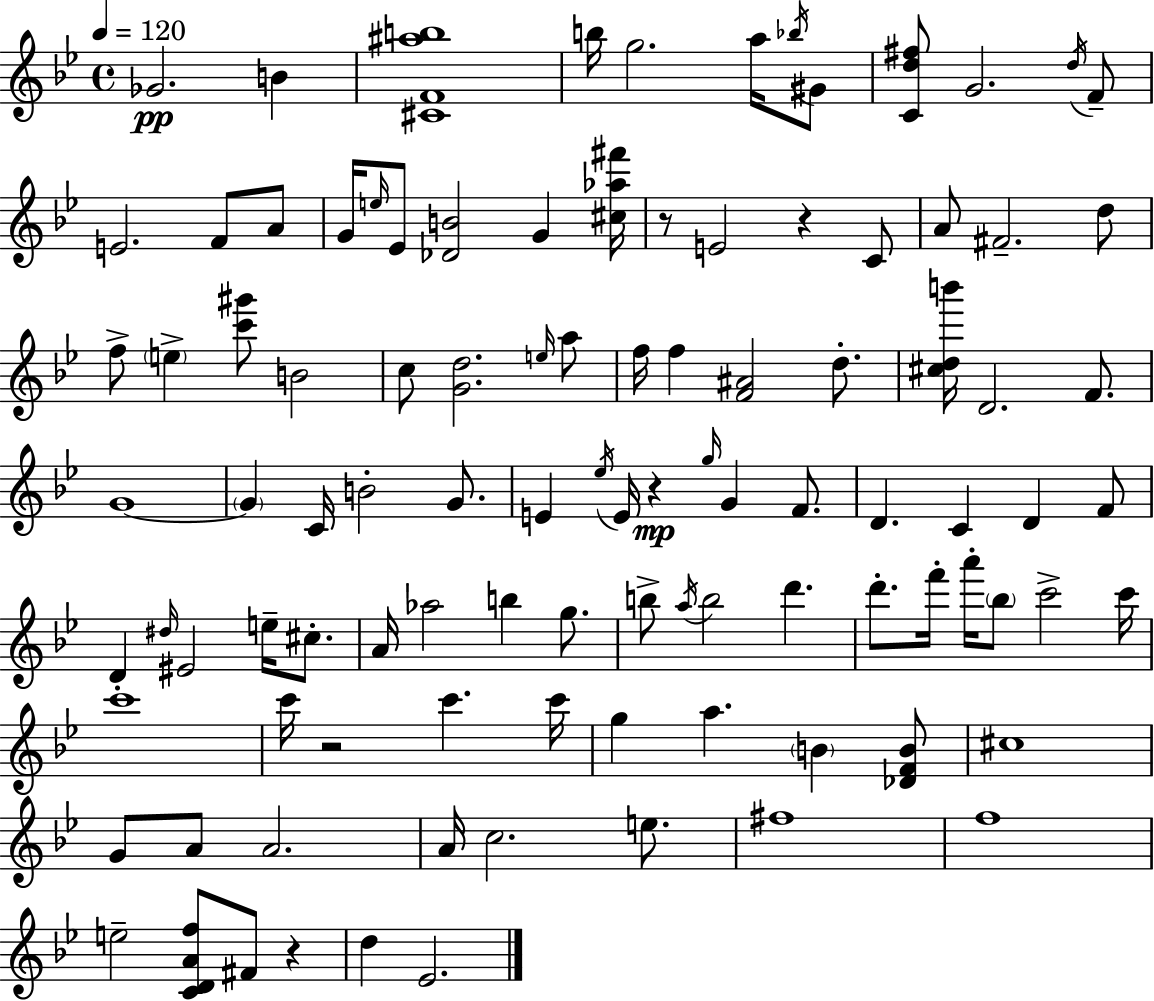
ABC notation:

X:1
T:
M:C
L:1/8
Q:1/4=120
K:Gm
!pp!_G6 =B2 | [^CF^a=b]8 | =b/2 g6 a/2 {/_b/2} ^G | [Cd^f] G6 {/d/2} !tenuto!=F |
=E6 F A | G/2 {=e/2} _E [_D=B]4 G2 [^c_a^f']/2 | z =E4 z2 C | A !tenuto!^F6 d |
!accent!f !accent!=e2 [c'^g'] =B4 | c [Gd]6 {=e/2} a | f/2 f2 [F^A]4 .d3/2 | [^cd=b']/2 D6 F3/2 |
G8- | G2 C/2 .=B4 G3/2 | =E2 {/_e/2} =E/2 !mp!z2 {g/2} G2 F3/2 | D3 C2 D2 F |
.D2 {^d/2} ^E4 !tenuto!=e/2 .^c3/2 | A/2 _a4 =b2 g3/2 | !accent!=b {/a/2} =b4 d'3 | .d'3/2 .f'/2 .a'/2 b !accent!c'4 c'/2 |
c'8 | c'/2 z4 c'3 c'/2 | g2 a3 =B2 [_DF=B] | ^c8 |
G A A6 | A/2 c6 =e3/2 | ^f8 | f8 |
!tenuto!=e4 [CDAf] ^F z2 | d2 E6 |]